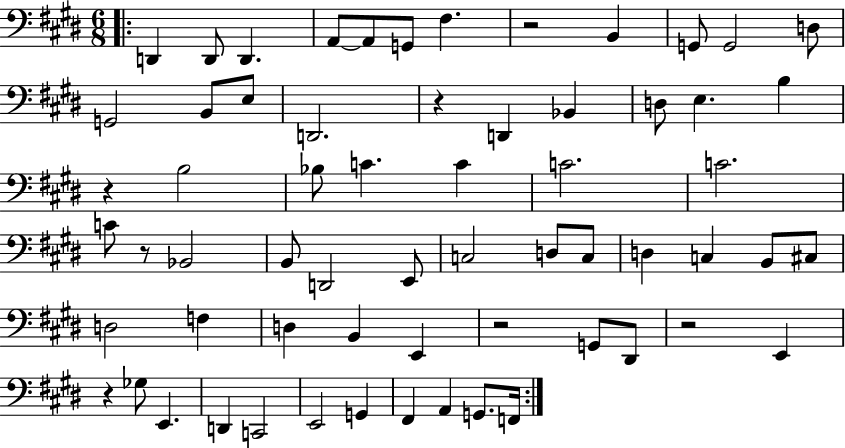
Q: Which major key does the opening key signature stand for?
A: E major